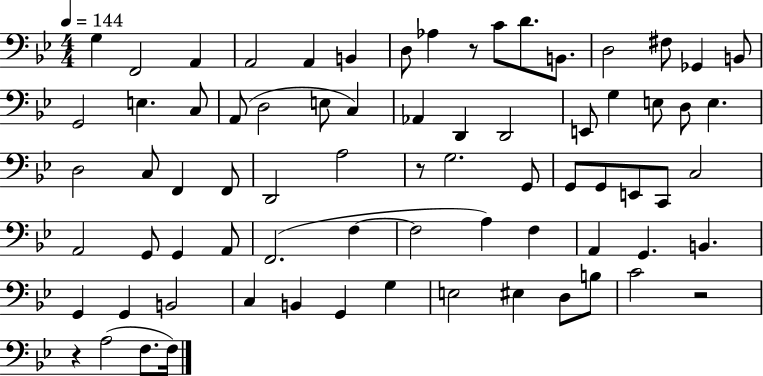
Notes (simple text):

G3/q F2/h A2/q A2/h A2/q B2/q D3/e Ab3/q R/e C4/e D4/e. B2/e. D3/h F#3/e Gb2/q B2/e G2/h E3/q. C3/e A2/e D3/h E3/e C3/q Ab2/q D2/q D2/h E2/e G3/q E3/e D3/e E3/q. D3/h C3/e F2/q F2/e D2/h A3/h R/e G3/h. G2/e G2/e G2/e E2/e C2/e C3/h A2/h G2/e G2/q A2/e F2/h. F3/q F3/h A3/q F3/q A2/q G2/q. B2/q. G2/q G2/q B2/h C3/q B2/q G2/q G3/q E3/h E#3/q D3/e B3/e C4/h R/h R/q A3/h F3/e. F3/s